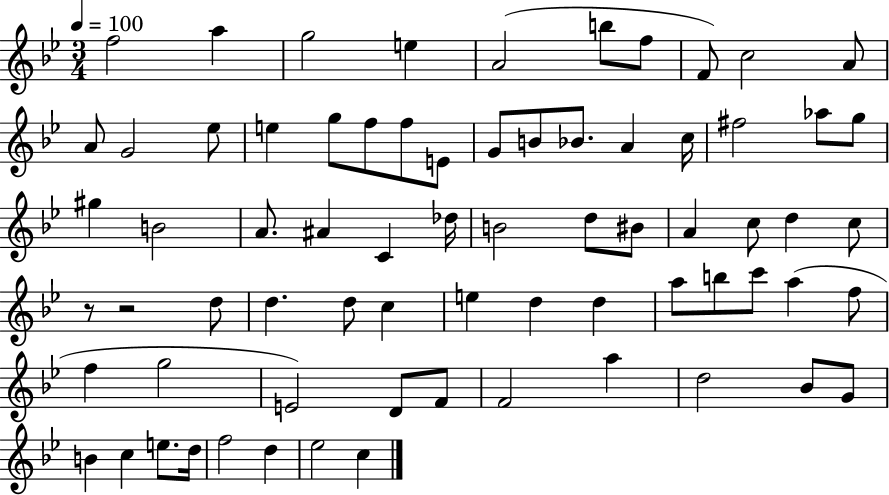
X:1
T:
M:3/4
L:1/8
Q:1/4=100
K:Bb
f4 a2 | g4 =e2 | (A4 =b f | F) c4 A |
A G4 e | =e2 g f f =E | G =B _B3/2 A2 c/2 | ^f4 _a g |
^g2 =B4 | A3/2 ^A2 C2 _d/2 | =B4 d ^B | A2 c d2 c |
z z4 d | d3 d c2 | =e2 d2 d2 | a =b c' (a2 f |
f2 g4 | =E4) D F | F4 a2 | d4 B G |
=B2 c2 =e3/2 d/2 | f4 d2 | e4 c2 |]